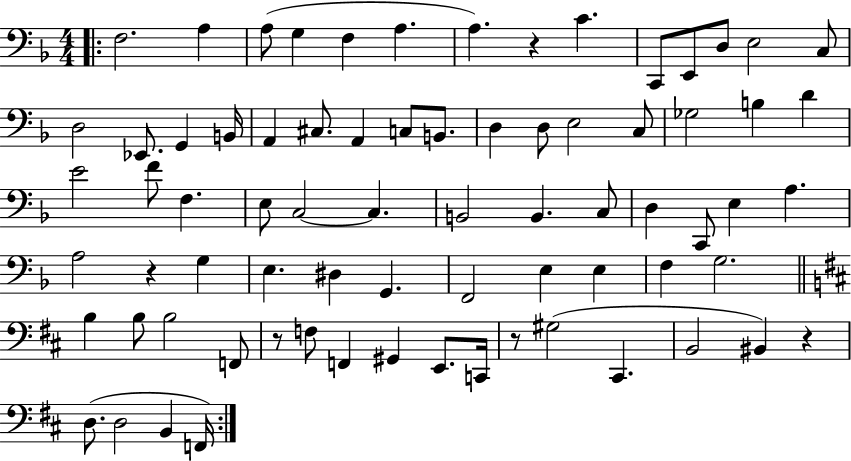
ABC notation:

X:1
T:
M:4/4
L:1/8
K:F clef=bass
|: F,6 A,2 | (A, G,2 F,2 A,3 | A,3) z2 C3 | C,, E,, D, E,4 C, |
D,4 _E,,3/2 G,,2 =B,,/2 | A,,2 ^C,3/2 A,,2 =C, =B,,3/2 | D,2 D, E,4 C, | _G,4 =B,2 D2 |
E4 F F,3 | E, C,4- C,3 | =B,,4 =B,,3 C, | D,2 C,, E,2 A,3 |
A,4 z2 G,2 | E,3 ^D,2 G,,3 | F,,4 E,2 E,2 | F,2 G,6 ||
K:D clef=bass
B,2 B, B,4 =F,, | z =F, =F,,2 ^G,,2 E,,3/2 =C,,/2 | z (^G,4 C,,3 | B,,4 ^B,,2) z2 |
(D,3/2 D,4 B,,2 =F,,/2) :|